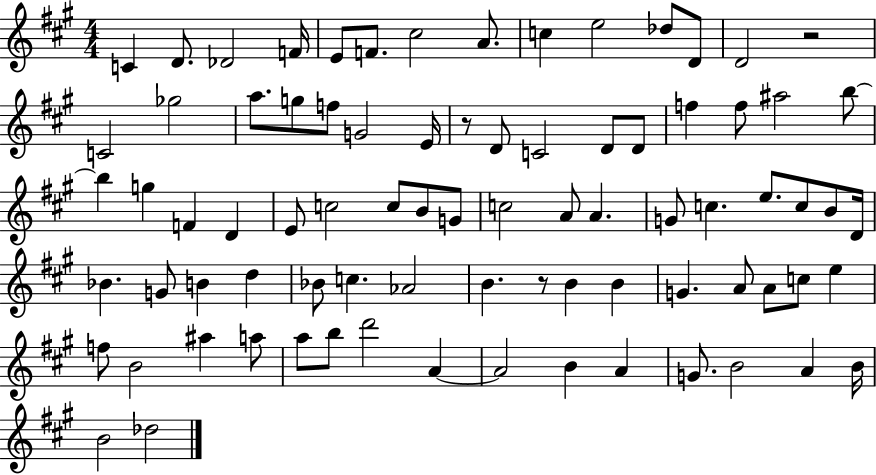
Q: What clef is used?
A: treble